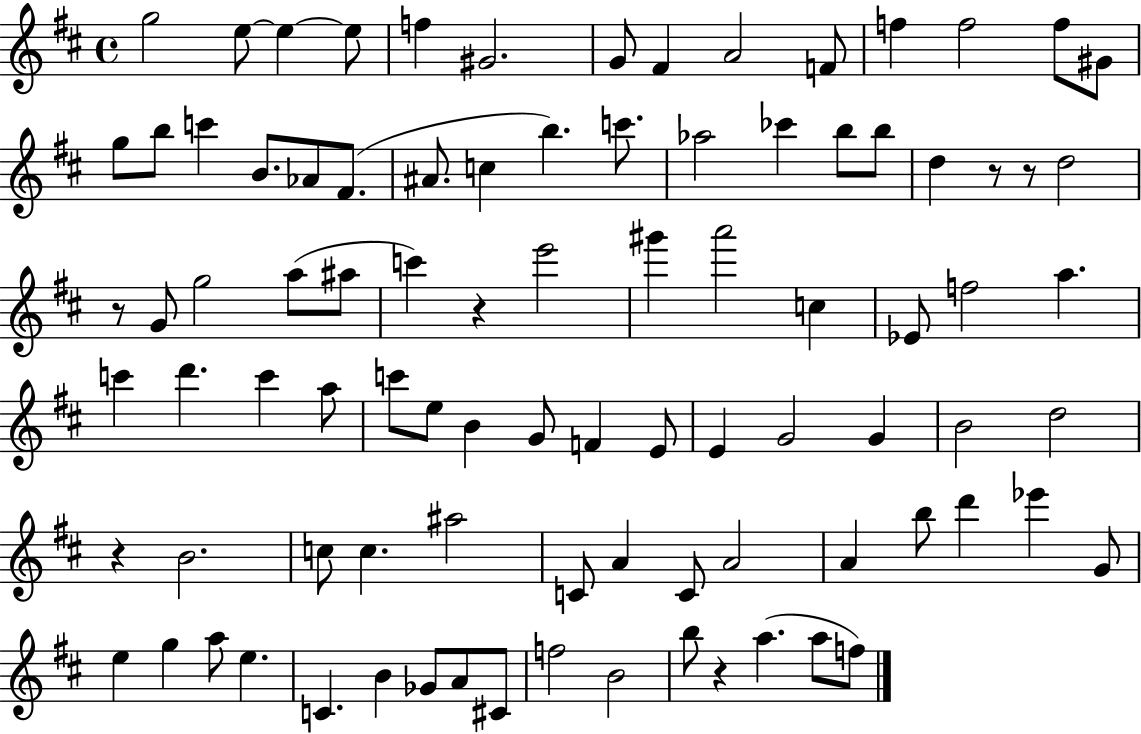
{
  \clef treble
  \time 4/4
  \defaultTimeSignature
  \key d \major
  g''2 e''8~ e''4~ e''8 | f''4 gis'2. | g'8 fis'4 a'2 f'8 | f''4 f''2 f''8 gis'8 | \break g''8 b''8 c'''4 b'8. aes'8 fis'8.( | ais'8. c''4 b''4.) c'''8. | aes''2 ces'''4 b''8 b''8 | d''4 r8 r8 d''2 | \break r8 g'8 g''2 a''8( ais''8 | c'''4) r4 e'''2 | gis'''4 a'''2 c''4 | ees'8 f''2 a''4. | \break c'''4 d'''4. c'''4 a''8 | c'''8 e''8 b'4 g'8 f'4 e'8 | e'4 g'2 g'4 | b'2 d''2 | \break r4 b'2. | c''8 c''4. ais''2 | c'8 a'4 c'8 a'2 | a'4 b''8 d'''4 ees'''4 g'8 | \break e''4 g''4 a''8 e''4. | c'4. b'4 ges'8 a'8 cis'8 | f''2 b'2 | b''8 r4 a''4.( a''8 f''8) | \break \bar "|."
}